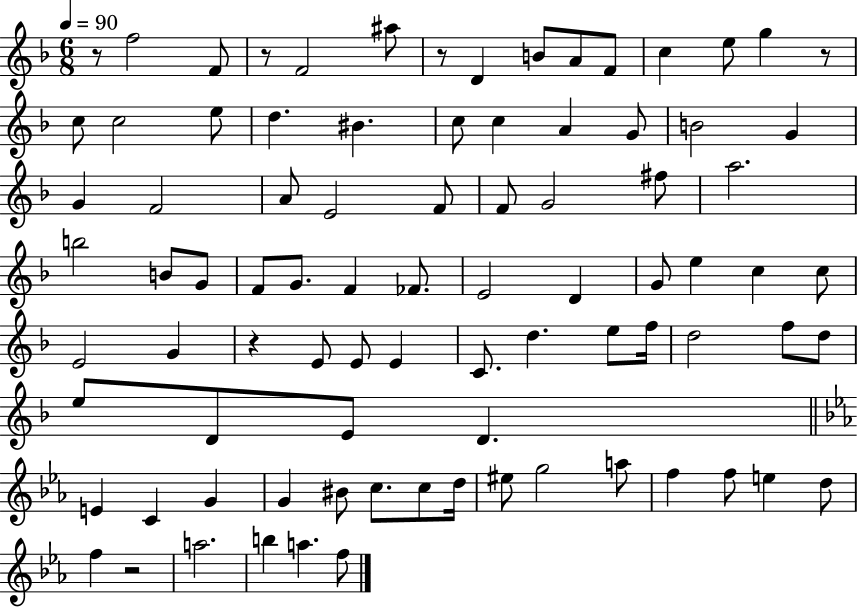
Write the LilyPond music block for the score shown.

{
  \clef treble
  \numericTimeSignature
  \time 6/8
  \key f \major
  \tempo 4 = 90
  r8 f''2 f'8 | r8 f'2 ais''8 | r8 d'4 b'8 a'8 f'8 | c''4 e''8 g''4 r8 | \break c''8 c''2 e''8 | d''4. bis'4. | c''8 c''4 a'4 g'8 | b'2 g'4 | \break g'4 f'2 | a'8 e'2 f'8 | f'8 g'2 fis''8 | a''2. | \break b''2 b'8 g'8 | f'8 g'8. f'4 fes'8. | e'2 d'4 | g'8 e''4 c''4 c''8 | \break e'2 g'4 | r4 e'8 e'8 e'4 | c'8. d''4. e''8 f''16 | d''2 f''8 d''8 | \break e''8 d'8 e'8 d'4. | \bar "||" \break \key ees \major e'4 c'4 g'4 | g'4 bis'8 c''8. c''8 d''16 | eis''8 g''2 a''8 | f''4 f''8 e''4 d''8 | \break f''4 r2 | a''2. | b''4 a''4. f''8 | \bar "|."
}